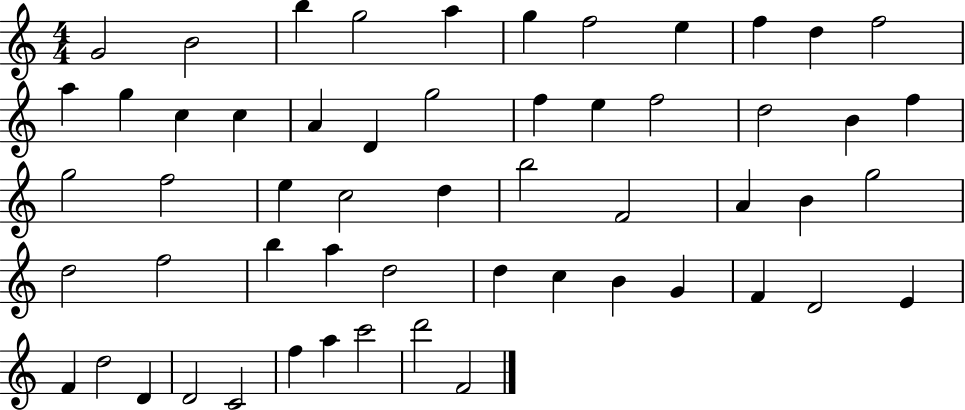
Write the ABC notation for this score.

X:1
T:
M:4/4
L:1/8
K:C
G4 B4 | b2 g4 a2 | g2 f4 e2 | f2 d2 f4 |
a2 g2 c2 c2 | A2 D2 g4 | f2 e2 f4 | d4 B2 f2 |
g4 f4 | e2 c4 d2 | b4 F4 | A2 B2 g4 |
d4 f4 | b2 a2 d4 | d2 c2 B2 G2 | F2 D4 E2 |
F2 d4 D2 | D4 C4 | f2 a2 c'4 | d'4 F4 |]